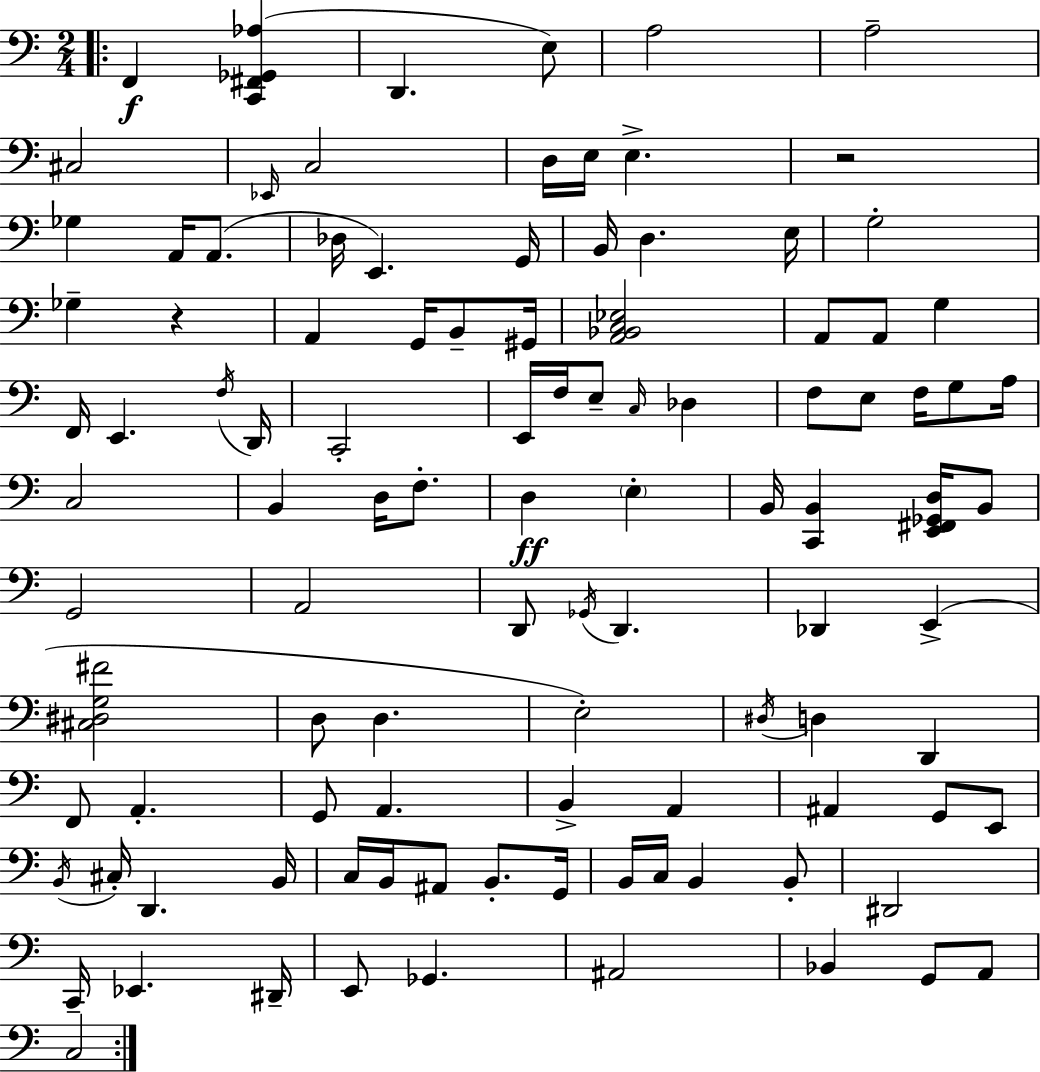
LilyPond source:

{
  \clef bass
  \numericTimeSignature
  \time 2/4
  \key a \minor
  \repeat volta 2 { \bar ".|:" f,4\f <c, fis, ges, aes>4( | d,4. e8) | a2 | a2-- | \break cis2 | \grace { ees,16 } c2 | d16 e16 e4.-> | r2 | \break ges4 a,16 a,8.( | des16 e,4.) g,16 | b,16 d4. e16 | g2-. | \break ges4-- r4 | a,4 g,16 b,8-- gis,16 | <a, bes, c ees>2 | a,8 a,8 g4 | \break f,16 e,4. \acciaccatura { f16 } d,16 | c,2-. | e,16 f16 e8-- \grace { c16 } des4 | f8 e8 f16 g8 a16 | \break c2 | b,4 d16 f8.-. | d4\ff \parenthesize e4-. | b,16 <c, b,>4 <e, fis, ges, d>16 b,8 | \break g,2 | a,2 | d,8 \acciaccatura { ges,16 } d,4. | des,4 e,4->( | \break <cis dis g fis'>2 | d8 d4. | e2-.) | \acciaccatura { dis16 } d4 d,4 | \break f,8 a,4.-. | g,8 a,4. | b,4-> a,4 | ais,4 g,8 e,8 | \break \acciaccatura { b,16 } cis16-. d,4. b,16 | c16 b,16 ais,8 b,8.-. g,16 | b,16 c16 b,4 b,8-. | dis,2 | \break c,16-- ees,4. dis,16-- | e,8 ges,4. | ais,2 | bes,4 g,8 a,8 | \break c2 | }
}